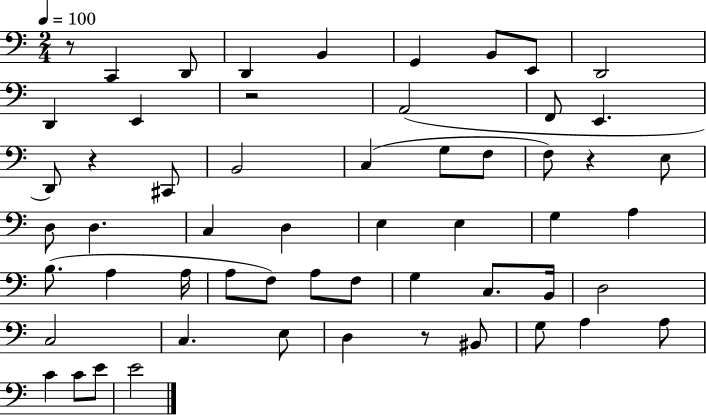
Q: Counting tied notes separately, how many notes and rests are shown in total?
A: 57